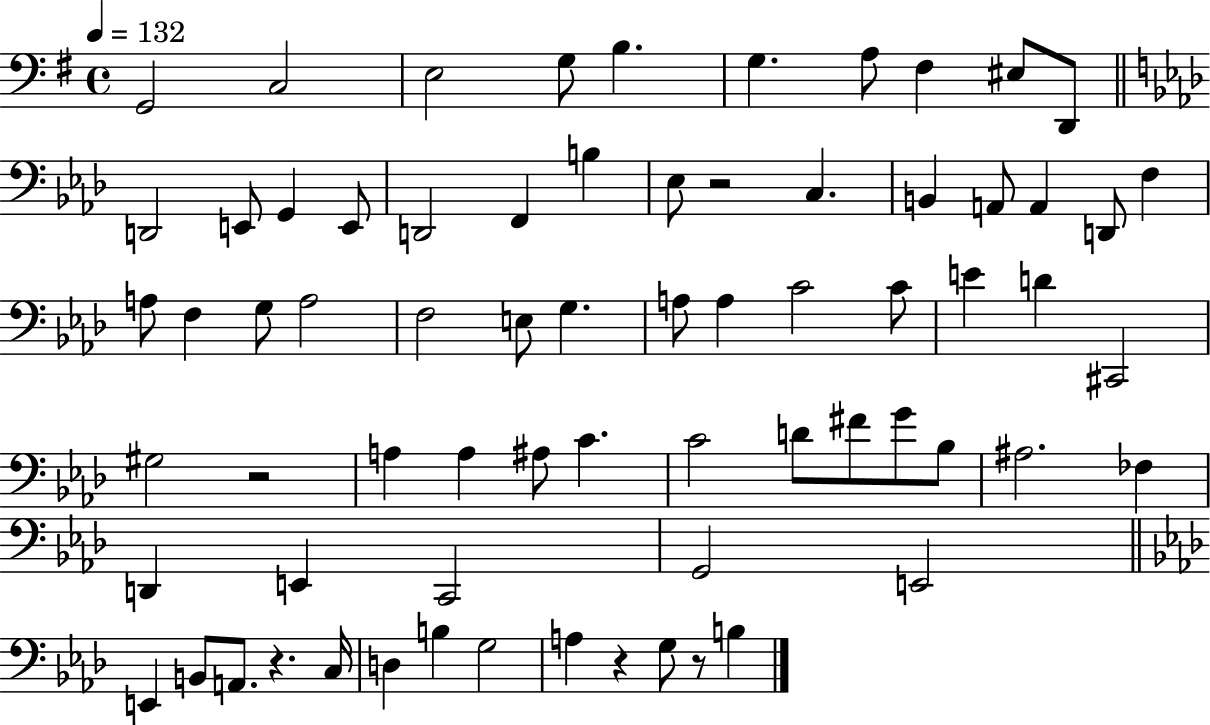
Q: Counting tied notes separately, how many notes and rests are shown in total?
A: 70